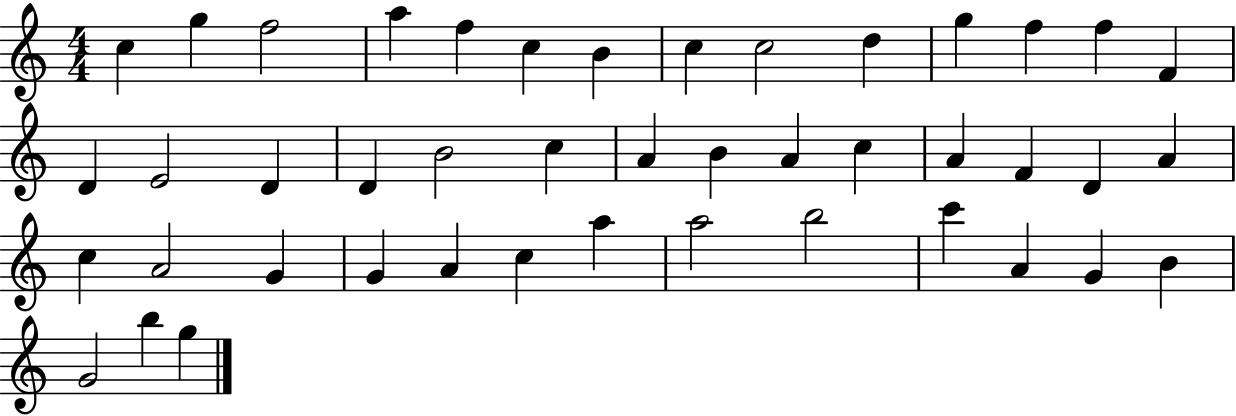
C5/q G5/q F5/h A5/q F5/q C5/q B4/q C5/q C5/h D5/q G5/q F5/q F5/q F4/q D4/q E4/h D4/q D4/q B4/h C5/q A4/q B4/q A4/q C5/q A4/q F4/q D4/q A4/q C5/q A4/h G4/q G4/q A4/q C5/q A5/q A5/h B5/h C6/q A4/q G4/q B4/q G4/h B5/q G5/q